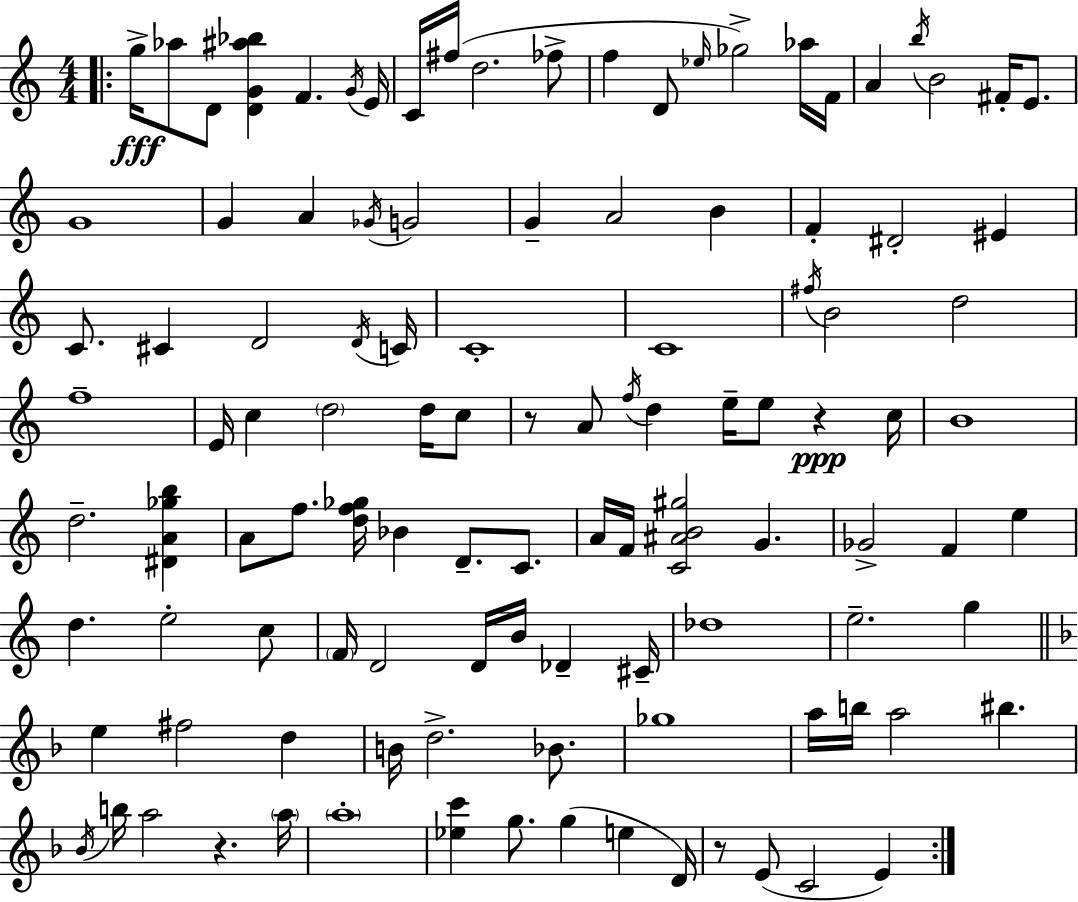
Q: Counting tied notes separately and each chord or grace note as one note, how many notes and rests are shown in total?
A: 111